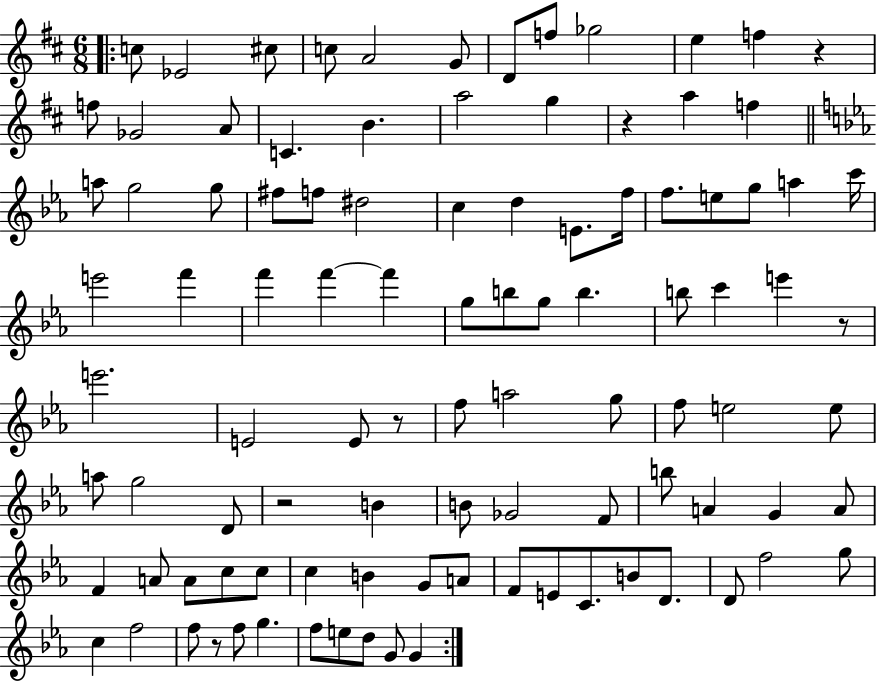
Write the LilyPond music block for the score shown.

{
  \clef treble
  \numericTimeSignature
  \time 6/8
  \key d \major
  \repeat volta 2 { \bar ".|:" c''8 ees'2 cis''8 | c''8 a'2 g'8 | d'8 f''8 ges''2 | e''4 f''4 r4 | \break f''8 ges'2 a'8 | c'4. b'4. | a''2 g''4 | r4 a''4 f''4 | \break \bar "||" \break \key c \minor a''8 g''2 g''8 | fis''8 f''8 dis''2 | c''4 d''4 e'8. f''16 | f''8. e''8 g''8 a''4 c'''16 | \break e'''2 f'''4 | f'''4 f'''4~ f'''4 | g''8 b''8 g''8 b''4. | b''8 c'''4 e'''4 r8 | \break e'''2. | e'2 e'8 r8 | f''8 a''2 g''8 | f''8 e''2 e''8 | \break a''8 g''2 d'8 | r2 b'4 | b'8 ges'2 f'8 | b''8 a'4 g'4 a'8 | \break f'4 a'8 a'8 c''8 c''8 | c''4 b'4 g'8 a'8 | f'8 e'8 c'8. b'8 d'8. | d'8 f''2 g''8 | \break c''4 f''2 | f''8 r8 f''8 g''4. | f''8 e''8 d''8 g'8 g'4 | }
}